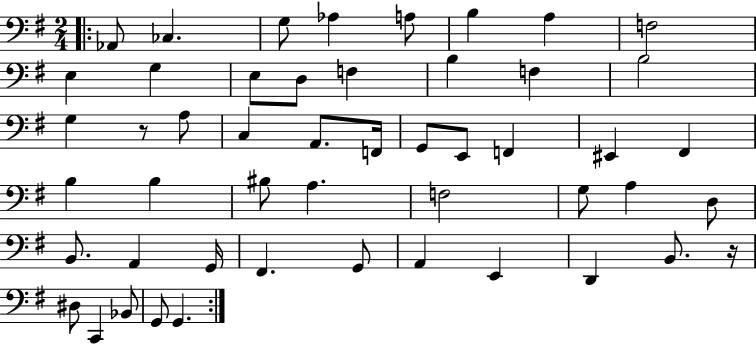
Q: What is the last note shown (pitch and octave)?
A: G2